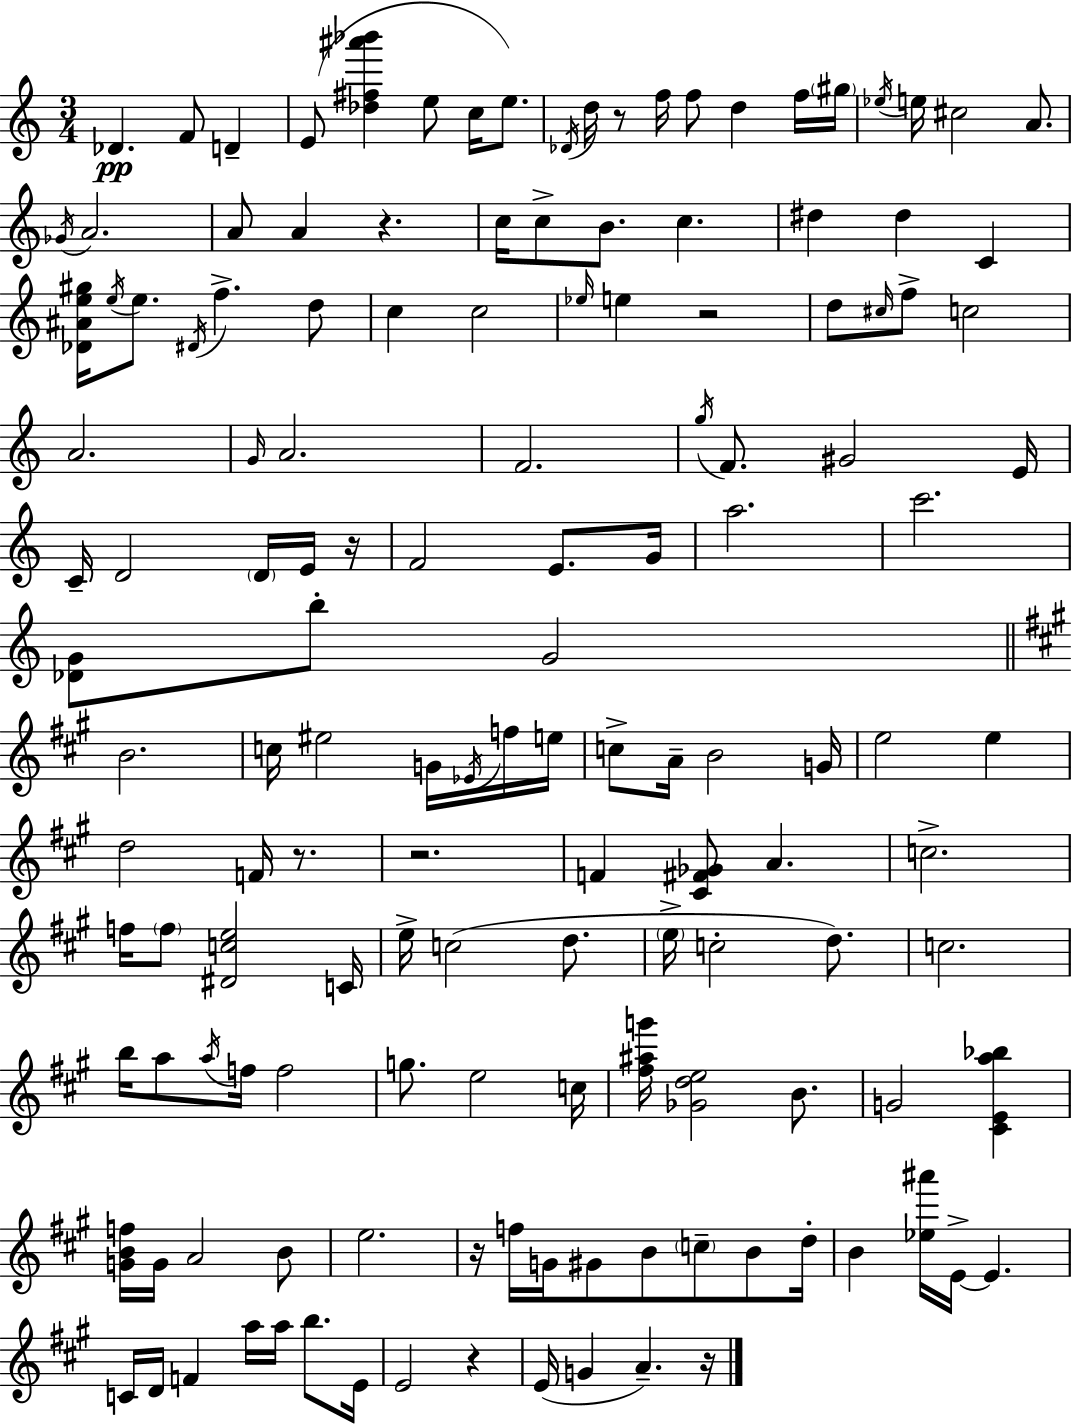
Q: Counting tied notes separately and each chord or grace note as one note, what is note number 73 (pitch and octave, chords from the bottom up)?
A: A4